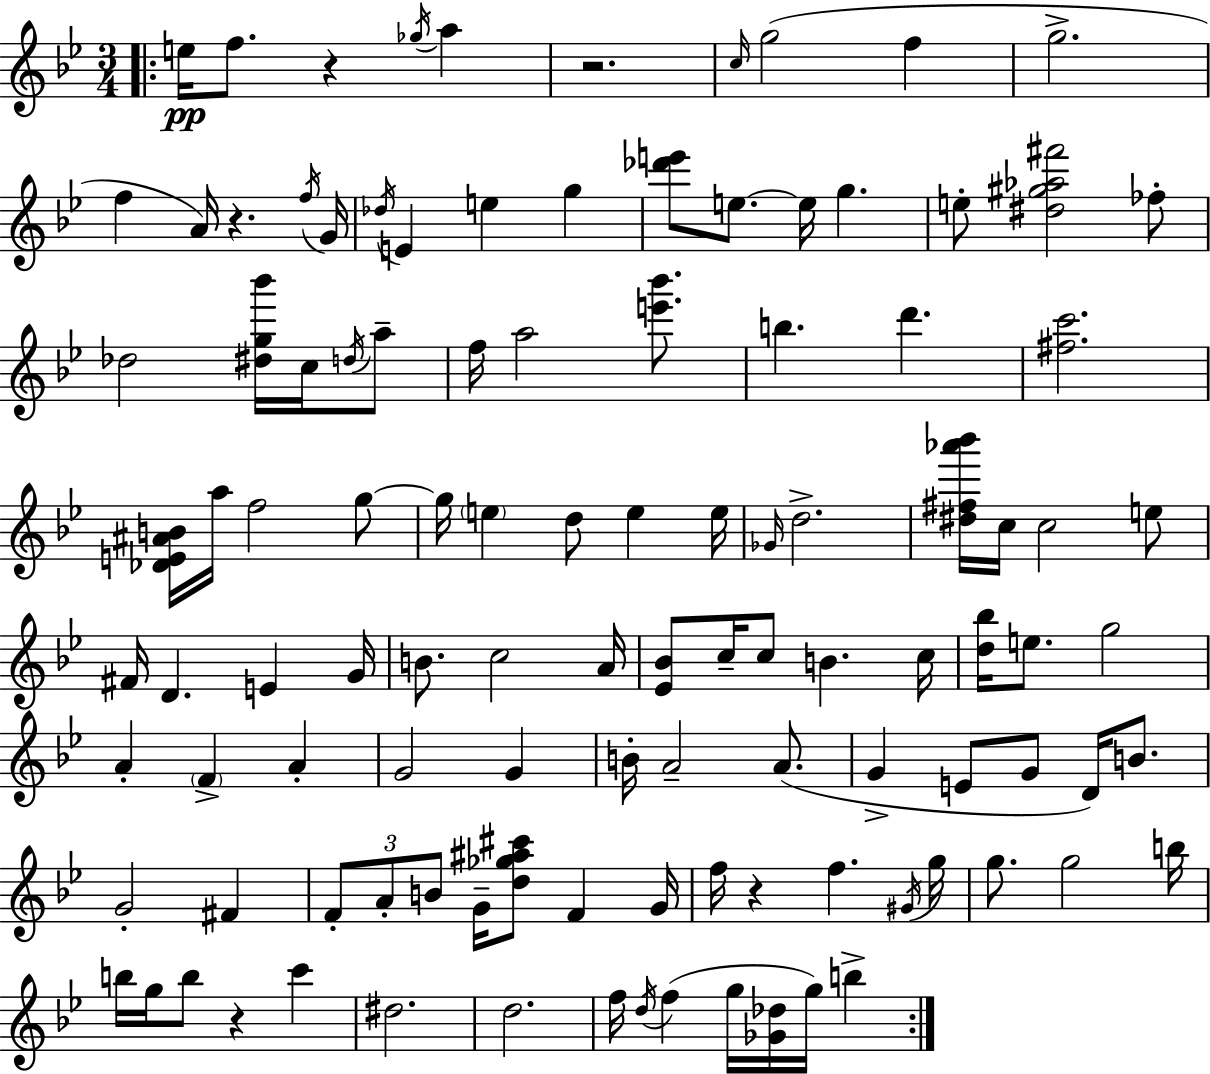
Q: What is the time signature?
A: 3/4